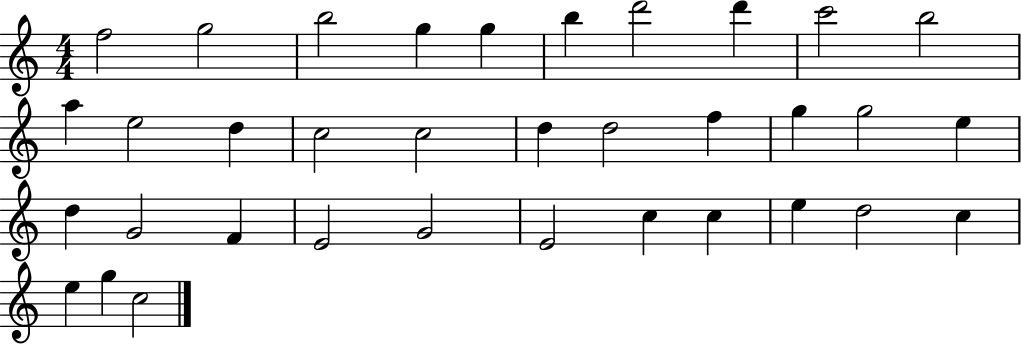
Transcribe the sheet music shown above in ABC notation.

X:1
T:
M:4/4
L:1/8
K:C
f4 g4 | b4 g2 g2 | b2 d'4 d'2 | c'4 b4 |
a2 e4 d2 | c4 c4 | d2 d4 f2 | g2 g4 e2 |
d2 G4 F2 | E4 G4 | E4 c2 c2 | e2 d4 c2 |
e2 g2 c4 |]